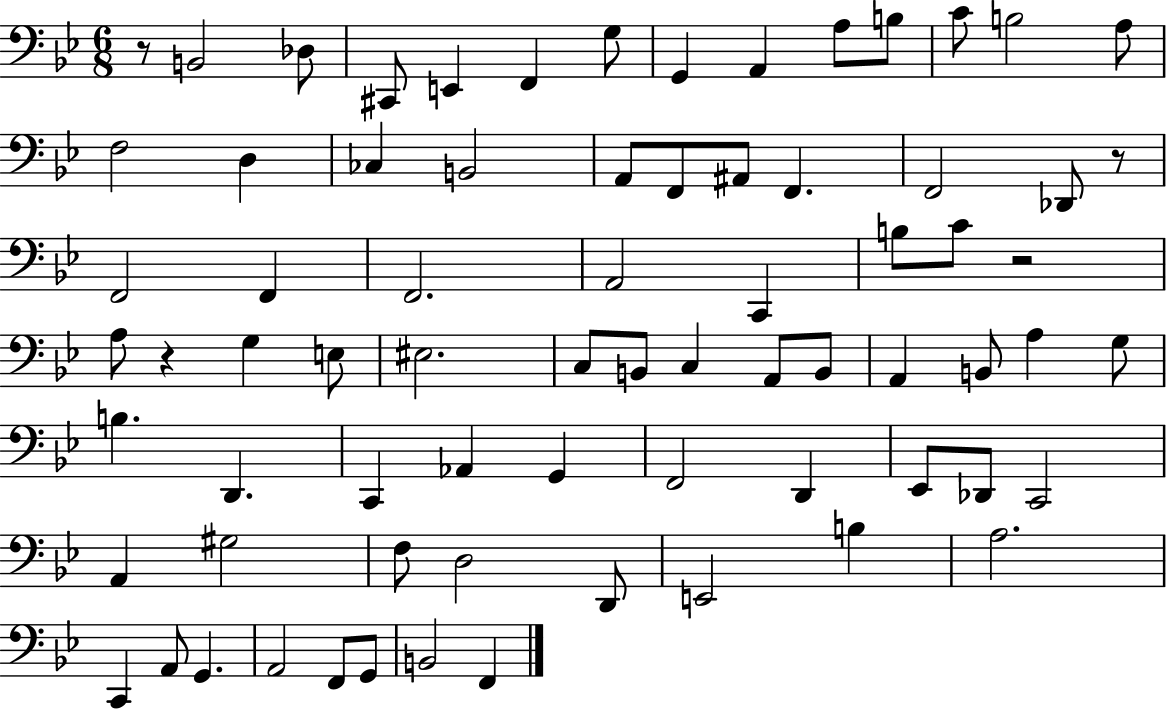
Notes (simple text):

R/e B2/h Db3/e C#2/e E2/q F2/q G3/e G2/q A2/q A3/e B3/e C4/e B3/h A3/e F3/h D3/q Cb3/q B2/h A2/e F2/e A#2/e F2/q. F2/h Db2/e R/e F2/h F2/q F2/h. A2/h C2/q B3/e C4/e R/h A3/e R/q G3/q E3/e E#3/h. C3/e B2/e C3/q A2/e B2/e A2/q B2/e A3/q G3/e B3/q. D2/q. C2/q Ab2/q G2/q F2/h D2/q Eb2/e Db2/e C2/h A2/q G#3/h F3/e D3/h D2/e E2/h B3/q A3/h. C2/q A2/e G2/q. A2/h F2/e G2/e B2/h F2/q